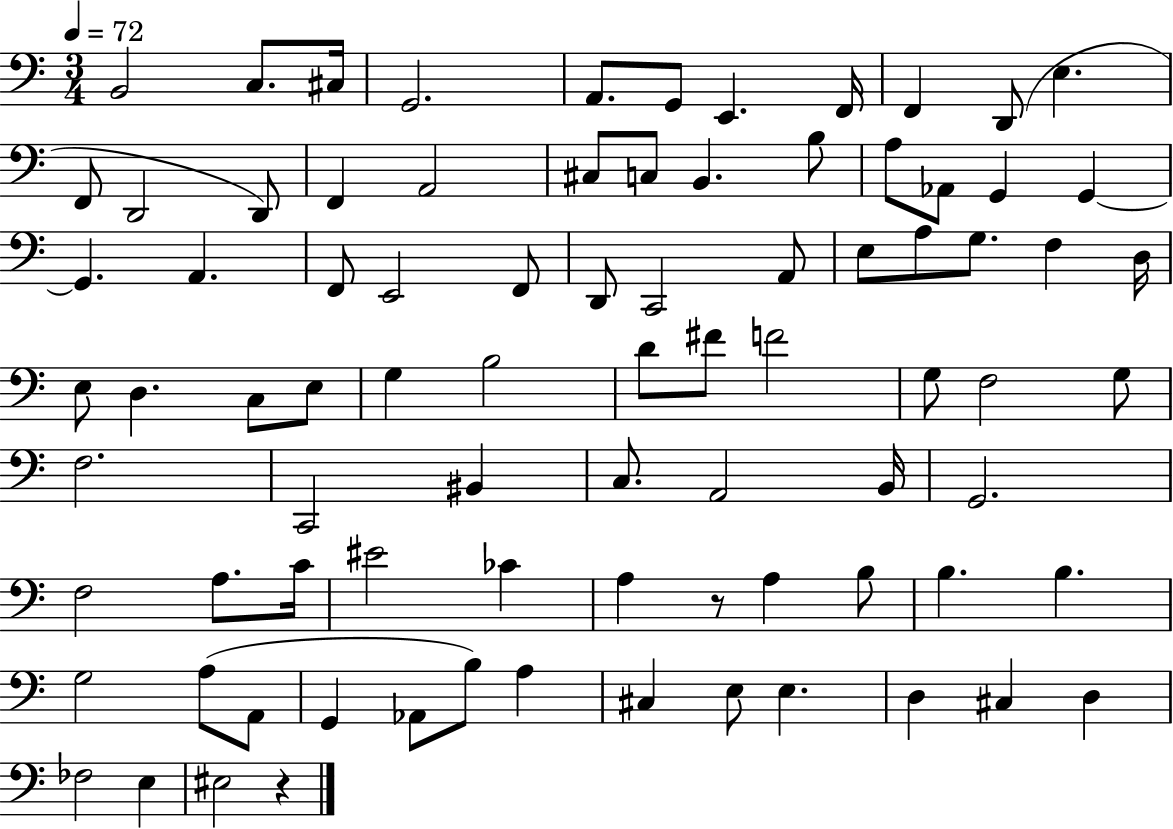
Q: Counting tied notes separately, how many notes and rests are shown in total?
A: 84